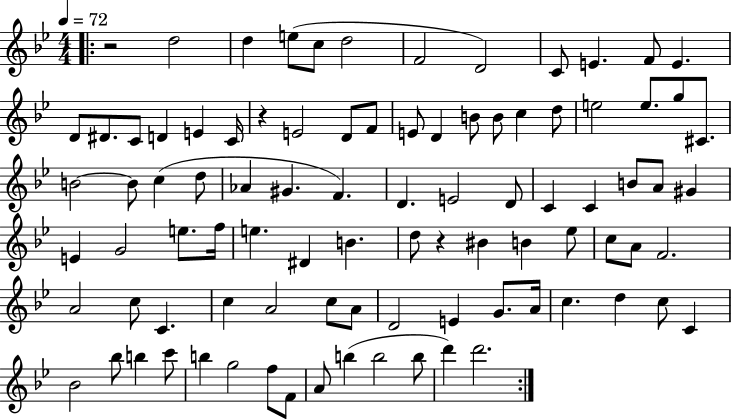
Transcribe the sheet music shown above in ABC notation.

X:1
T:
M:4/4
L:1/8
Q:1/4=72
K:Bb
|: z4 d4 | d2 (=e c d4 | F4 D4) | C =E3 F =E3 |
D ^D3/2 C =D2 =E2 C/2 | z2 =E4 D F | =E D2 =B =B c2 d | =e4 =e3/2 g ^C3/2 |
=B4- =B (c2 d | _A2 ^G3 F3) | D3 =E4 D | C2 C2 =B A ^G2 |
=E2 G4 =e3/2 f/2 | =e3 ^D2 =B3 | d z2 ^B2 =B2 e | c A F6 |
A4 c C3 | c2 A4 c A | D4 =E2 G3/2 A/2 | c3 d2 c C2 |
B4 b =b2 c' | =b2 g4 f F | A (=b2 =b4 =b | d'2) d'6 :|